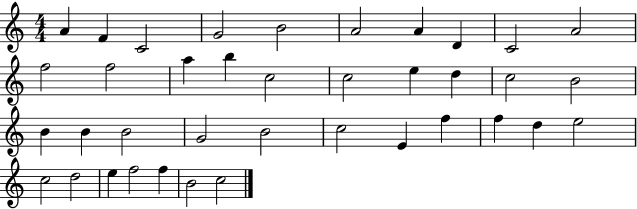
A4/q F4/q C4/h G4/h B4/h A4/h A4/q D4/q C4/h A4/h F5/h F5/h A5/q B5/q C5/h C5/h E5/q D5/q C5/h B4/h B4/q B4/q B4/h G4/h B4/h C5/h E4/q F5/q F5/q D5/q E5/h C5/h D5/h E5/q F5/h F5/q B4/h C5/h